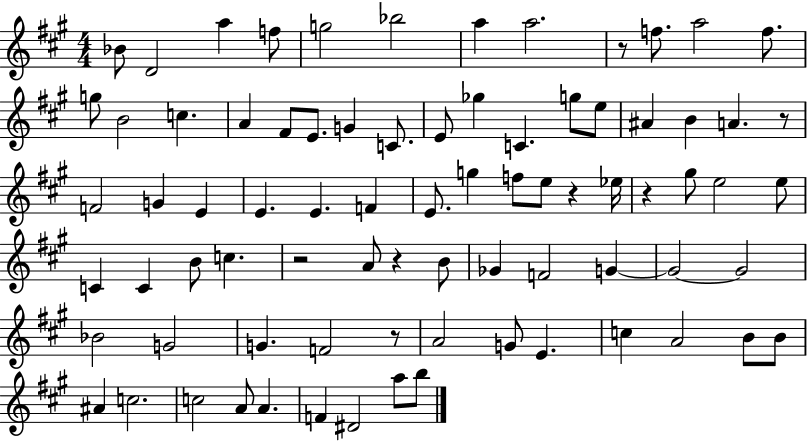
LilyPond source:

{
  \clef treble
  \numericTimeSignature
  \time 4/4
  \key a \major
  bes'8 d'2 a''4 f''8 | g''2 bes''2 | a''4 a''2. | r8 f''8. a''2 f''8. | \break g''8 b'2 c''4. | a'4 fis'8 e'8. g'4 c'8. | e'8 ges''4 c'4. g''8 e''8 | ais'4 b'4 a'4. r8 | \break f'2 g'4 e'4 | e'4. e'4. f'4 | e'8. g''4 f''8 e''8 r4 ees''16 | r4 gis''8 e''2 e''8 | \break c'4 c'4 b'8 c''4. | r2 a'8 r4 b'8 | ges'4 f'2 g'4~ | g'2~ g'2 | \break bes'2 g'2 | g'4. f'2 r8 | a'2 g'8 e'4. | c''4 a'2 b'8 b'8 | \break ais'4 c''2. | c''2 a'8 a'4. | f'4 dis'2 a''8 b''8 | \bar "|."
}